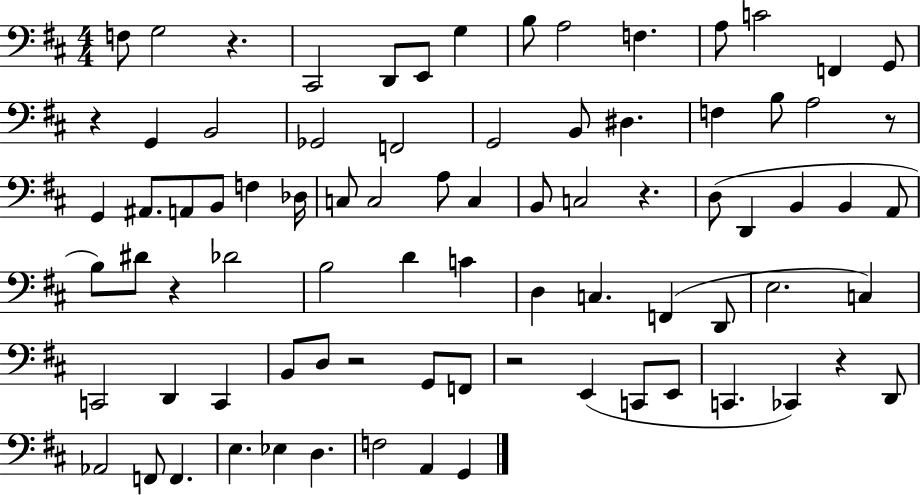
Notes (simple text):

F3/e G3/h R/q. C#2/h D2/e E2/e G3/q B3/e A3/h F3/q. A3/e C4/h F2/q G2/e R/q G2/q B2/h Gb2/h F2/h G2/h B2/e D#3/q. F3/q B3/e A3/h R/e G2/q A#2/e. A2/e B2/e F3/q Db3/s C3/e C3/h A3/e C3/q B2/e C3/h R/q. D3/e D2/q B2/q B2/q A2/e B3/e D#4/e R/q Db4/h B3/h D4/q C4/q D3/q C3/q. F2/q D2/e E3/h. C3/q C2/h D2/q C2/q B2/e D3/e R/h G2/e F2/e R/h E2/q C2/e E2/e C2/q. Cb2/q R/q D2/e Ab2/h F2/e F2/q. E3/q. Eb3/q D3/q. F3/h A2/q G2/q